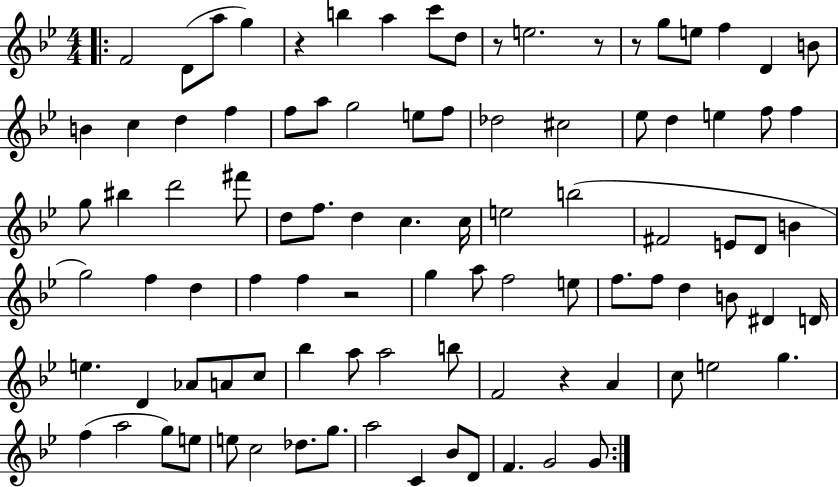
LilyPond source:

{
  \clef treble
  \numericTimeSignature
  \time 4/4
  \key bes \major
  \repeat volta 2 { \bar ".|:" f'2 d'8( a''8 g''4) | r4 b''4 a''4 c'''8 d''8 | r8 e''2. r8 | r8 g''8 e''8 f''4 d'4 b'8 | \break b'4 c''4 d''4 f''4 | f''8 a''8 g''2 e''8 f''8 | des''2 cis''2 | ees''8 d''4 e''4 f''8 f''4 | \break g''8 bis''4 d'''2 fis'''8 | d''8 f''8. d''4 c''4. c''16 | e''2 b''2( | fis'2 e'8 d'8 b'4 | \break g''2) f''4 d''4 | f''4 f''4 r2 | g''4 a''8 f''2 e''8 | f''8. f''8 d''4 b'8 dis'4 d'16 | \break e''4. d'4 aes'8 a'8 c''8 | bes''4 a''8 a''2 b''8 | f'2 r4 a'4 | c''8 e''2 g''4. | \break f''4( a''2 g''8) e''8 | e''8 c''2 des''8. g''8. | a''2 c'4 bes'8 d'8 | f'4. g'2 g'8 | \break }
}